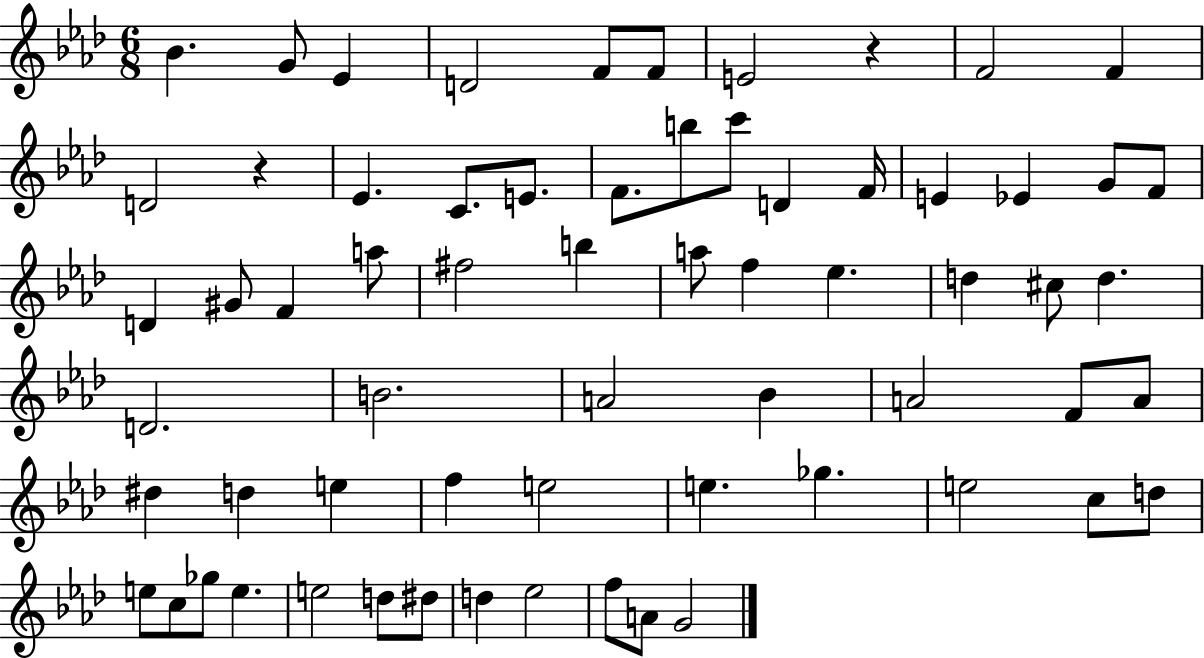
{
  \clef treble
  \numericTimeSignature
  \time 6/8
  \key aes \major
  bes'4. g'8 ees'4 | d'2 f'8 f'8 | e'2 r4 | f'2 f'4 | \break d'2 r4 | ees'4. c'8. e'8. | f'8. b''8 c'''8 d'4 f'16 | e'4 ees'4 g'8 f'8 | \break d'4 gis'8 f'4 a''8 | fis''2 b''4 | a''8 f''4 ees''4. | d''4 cis''8 d''4. | \break d'2. | b'2. | a'2 bes'4 | a'2 f'8 a'8 | \break dis''4 d''4 e''4 | f''4 e''2 | e''4. ges''4. | e''2 c''8 d''8 | \break e''8 c''8 ges''8 e''4. | e''2 d''8 dis''8 | d''4 ees''2 | f''8 a'8 g'2 | \break \bar "|."
}